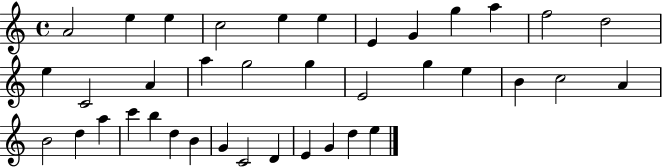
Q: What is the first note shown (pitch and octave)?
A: A4